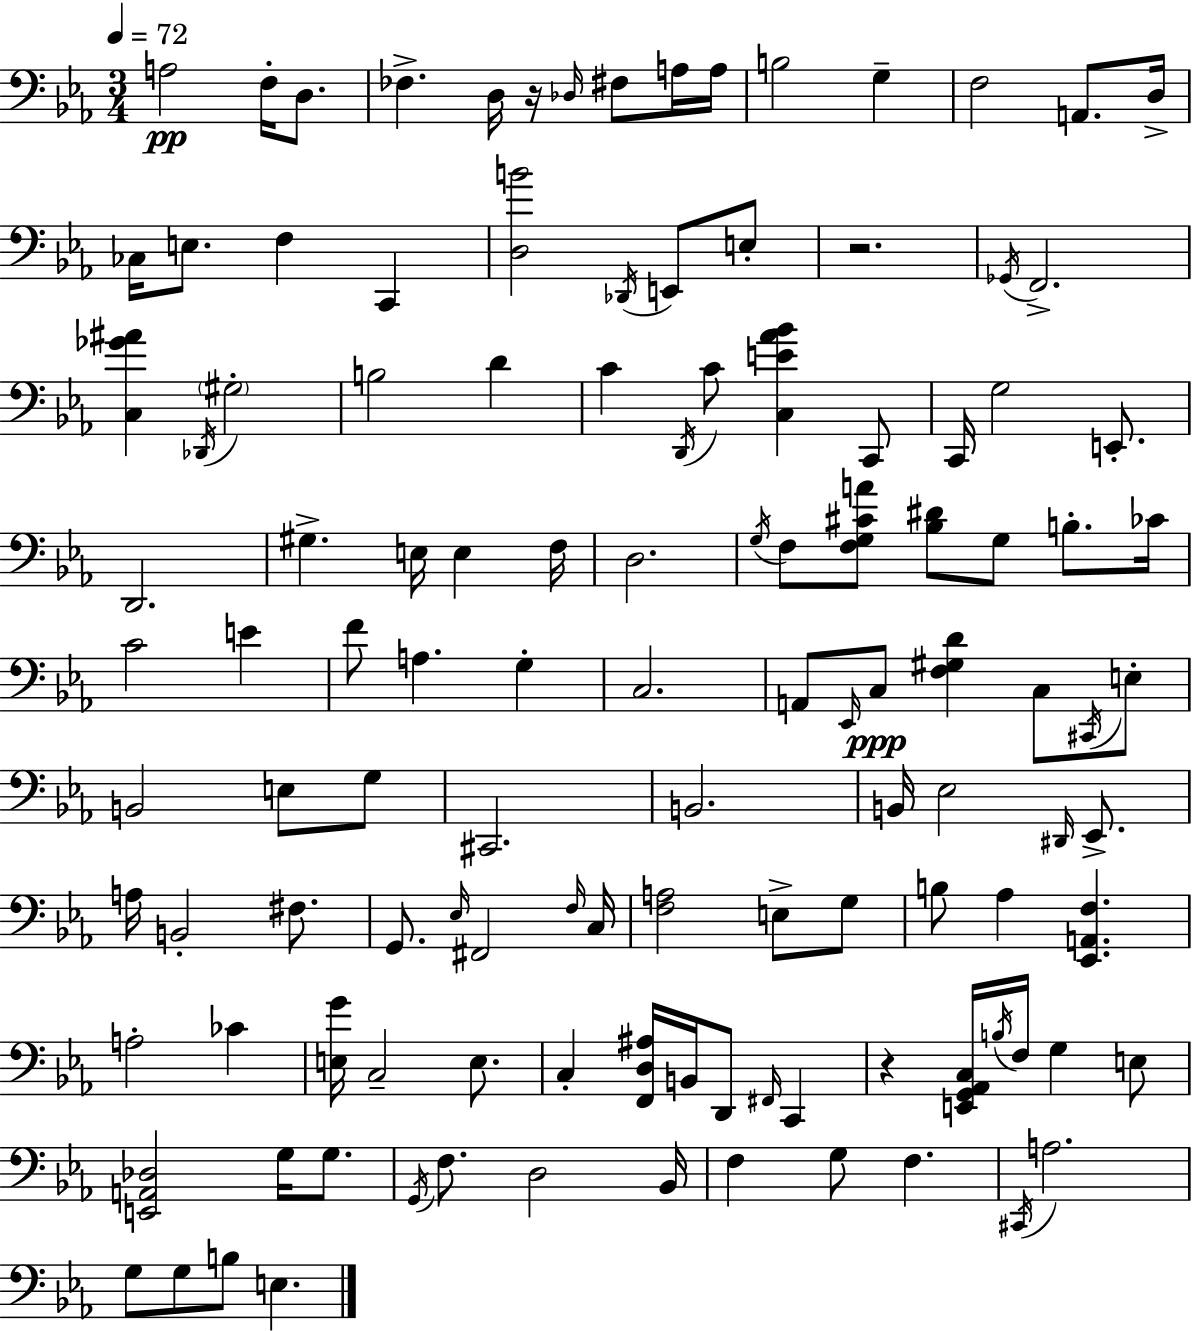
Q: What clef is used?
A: bass